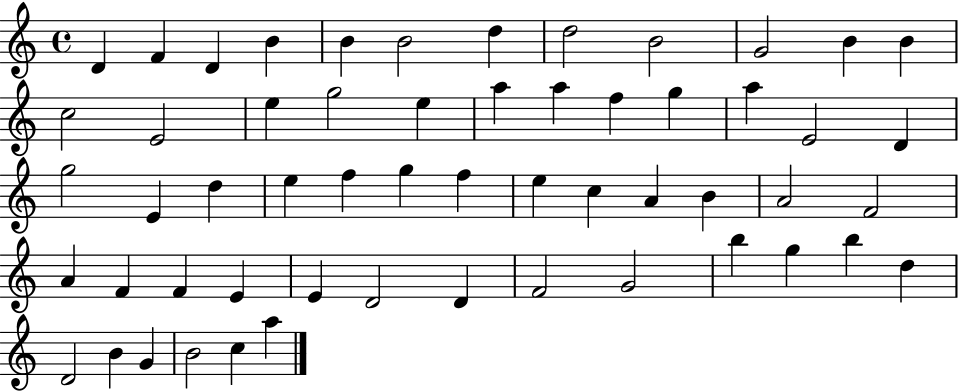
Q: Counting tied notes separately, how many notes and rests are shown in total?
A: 56